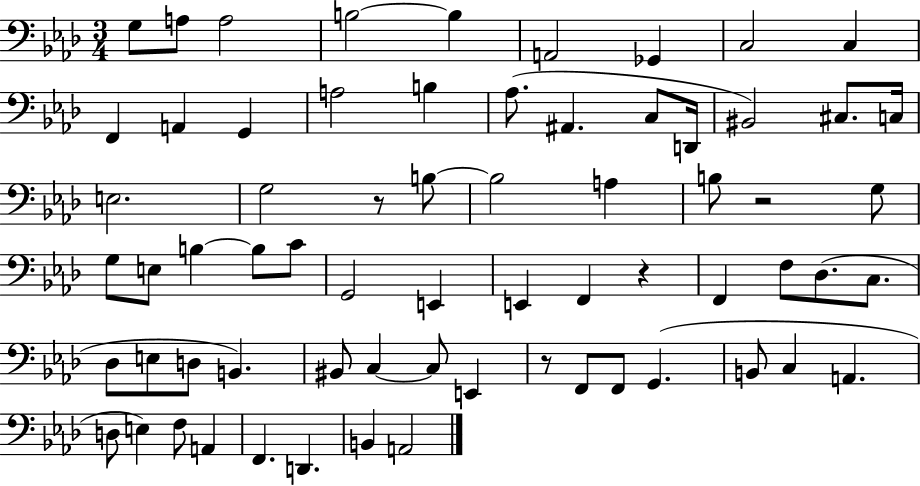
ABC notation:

X:1
T:
M:3/4
L:1/8
K:Ab clef=bass
G, =A, =A,4 | =B,4- =B,2 | =A,,4 _G,,2 | C,4 C,2 |
F,,2 =A,,2 G,,2 | =A,4 =B,2 | (A,3/2 ^A,,3 C, =D,,/2 | ^B,,4) ^C,3/2 =C,/2 |
=E,6 | G,4 z =B,- | =B,4 =A,2 | =B, z4 G, |
G, =E, =B,2- =B, C | G,,4 =E,,2 | =E,,2 F,,2 z2 | F,,2 F, (D,3/2 C,3/2 |
D, =E, =D, =B,,3) | ^B,, C,2- C, =E,,2 | z F,, F,, (G,,3 | =B,, C,2 =A,,3 |
=D, =E,2) F, =A,,2 | F,,3 =D,,3 | =B,,2 =A,,4 |]